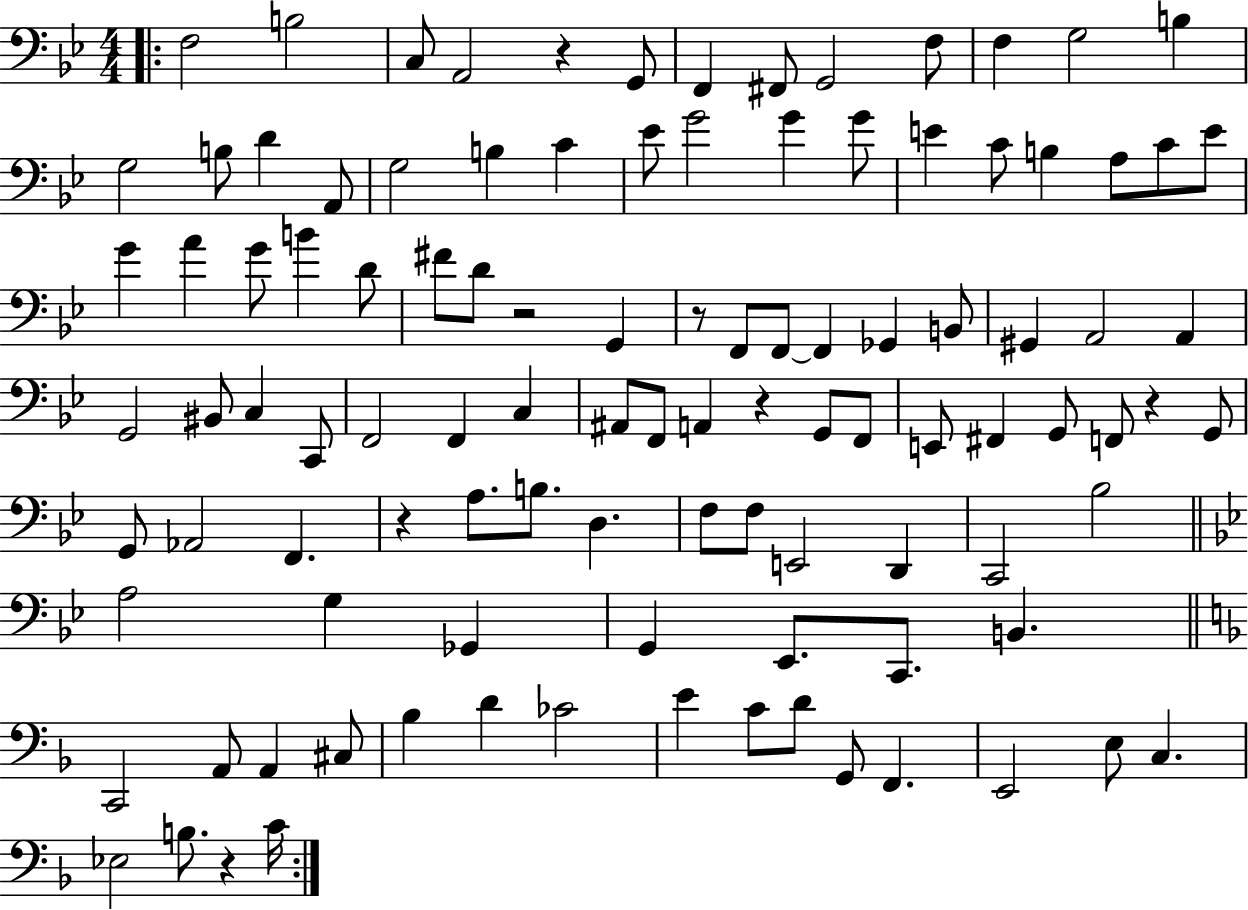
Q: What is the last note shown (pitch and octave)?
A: C4